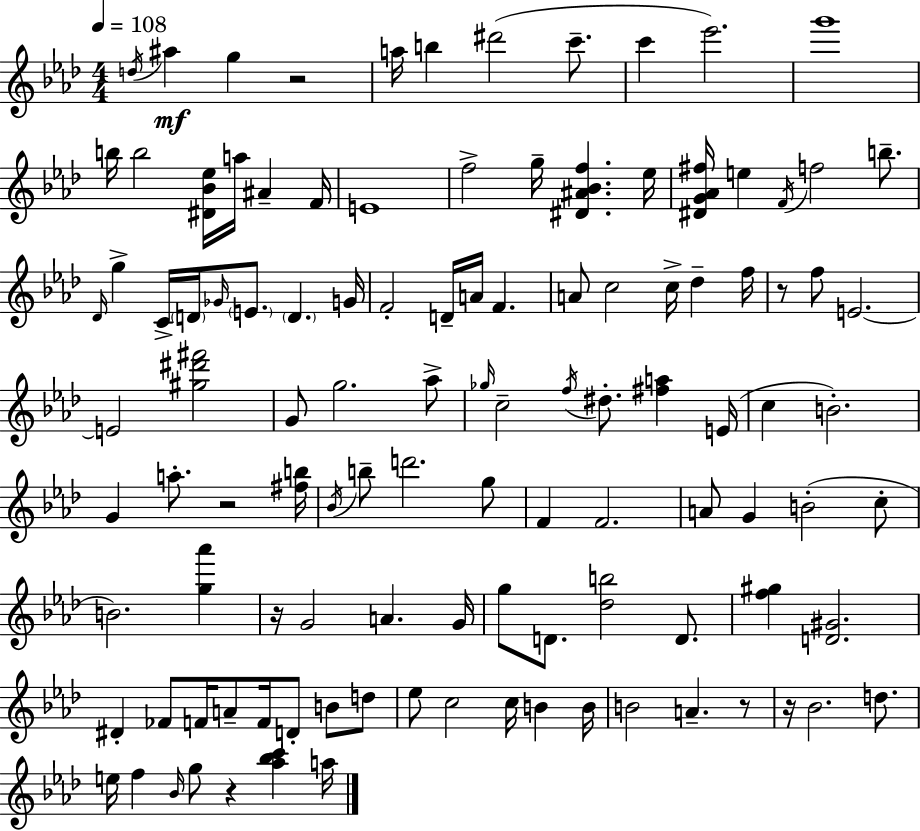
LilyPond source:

{
  \clef treble
  \numericTimeSignature
  \time 4/4
  \key f \minor
  \tempo 4 = 108
  \acciaccatura { d''16 }\mf ais''4 g''4 r2 | a''16 b''4 dis'''2( c'''8.-- | c'''4 ees'''2.) | g'''1 | \break b''16 b''2 <dis' bes' ees''>16 a''16 ais'4-- f'16 | e'1 | f''2-> g''16-- <dis' ais' bes' f''>4. ees''16 | <dis' g' aes' fis''>16 e''4 \acciaccatura { f'16 } f''2 b''8.-- | \break \grace { des'16 } g''4-> c'16-> \parenthesize d'16 \grace { ges'16 } \parenthesize e'8. \parenthesize d'4. g'16 | f'2-. d'16-- a'16 f'4. | a'8 c''2 c''16-> des''4-- f''16 | r8 f''8 e'2.~ | \break e'2 <gis'' dis''' fis'''>2 | g'8 g''2. aes''8-> | \grace { ges''16 } c''2-- \acciaccatura { f''16 } dis''8.-. <fis'' a''>4 e'16( | c''4 b'2.-.) | \break g'4 a''8.-. r2 <fis'' b''>16 | \acciaccatura { bes'16 } b''8-- d'''2. g''8 | f'4 f'2. | a'8 g'4 b'2-.( c''8-. | \break b'2.) <g'' aes'''>4 | r16 g'2 a'4. g'16 | g''8 d'8. <des'' b''>2 d'8. | <f'' gis''>4 <d' gis'>2. | \break dis'4-. fes'8 f'16 a'8-- f'16 d'8-. b'8 d''8 | ees''8 c''2 c''16 b'4 b'16 | b'2 a'4.-- r8 | r16 bes'2. d''8. | \break e''16 f''4 \grace { bes'16 } g''8 r4 <aes'' bes'' c'''>4 a''16 | \bar "|."
}